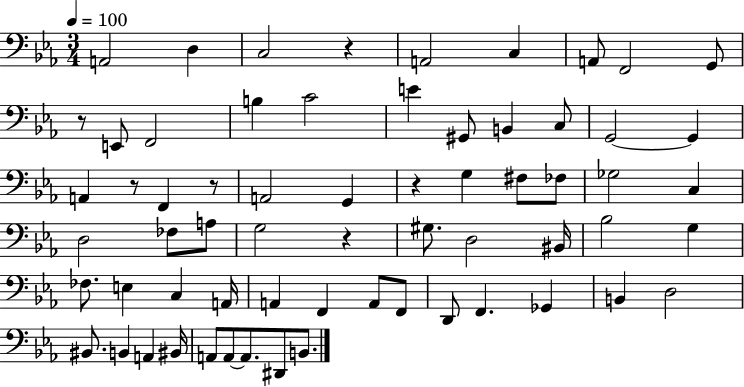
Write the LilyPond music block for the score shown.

{
  \clef bass
  \numericTimeSignature
  \time 3/4
  \key ees \major
  \tempo 4 = 100
  a,2 d4 | c2 r4 | a,2 c4 | a,8 f,2 g,8 | \break r8 e,8 f,2 | b4 c'2 | e'4 gis,8 b,4 c8 | g,2~ g,4 | \break a,4 r8 f,4 r8 | a,2 g,4 | r4 g4 fis8 fes8 | ges2 c4 | \break d2 fes8 a8 | g2 r4 | gis8. d2 bis,16 | bes2 g4 | \break fes8. e4 c4 a,16 | a,4 f,4 a,8 f,8 | d,8 f,4. ges,4 | b,4 d2 | \break bis,8. b,4 a,4 bis,16 | a,8 a,8~ a,8. dis,8 b,8. | \bar "|."
}